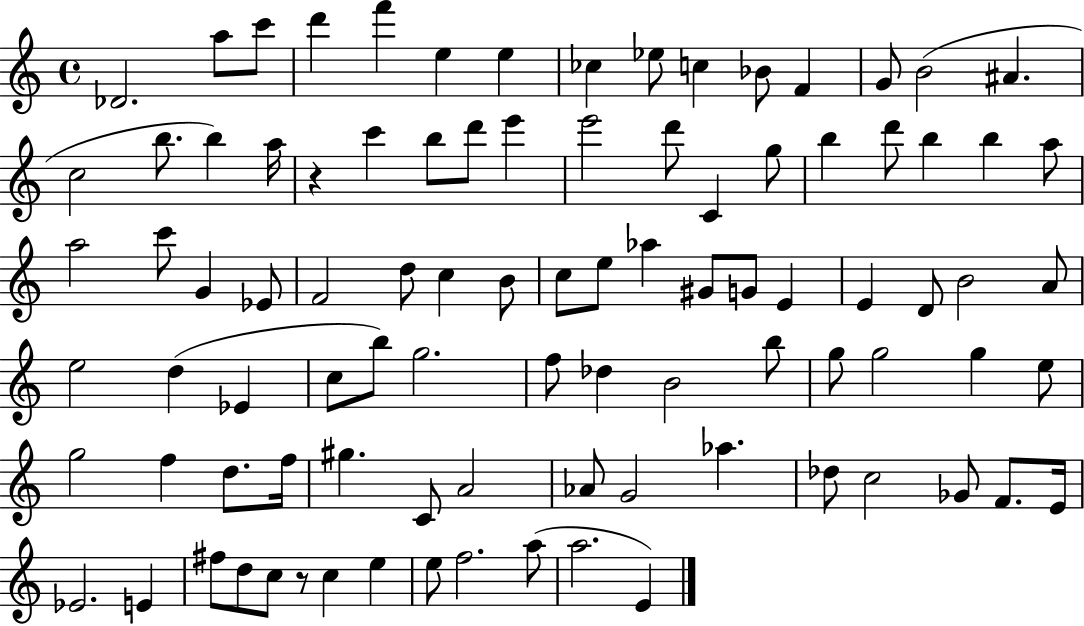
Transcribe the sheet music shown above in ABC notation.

X:1
T:
M:C
L:1/8
K:C
_D6 a c' | d'2 f'2 e2 e2 | _c2 _e =c2 _B F2 | G (B4 ^A3 |
c4 b3/2 b2) a/2 | z2 c'2 b d' e'2 | e'4 d' C2 g | b2 d' b2 b2 a |
a4 c' G2 _E | F4 d c2 B | c e _a2 ^G =G E2 | E2 D B4 A |
e4 (d2 _E2 | c b) g6 | f _d2 B4 b | g g4 g2 e |
g4 f2 d3/2 f/2 | ^g3 C A4 | _A G4 _a3 | _d c4 _G F3/2 E/2 |
_E6 =E2 | ^f d c z c2 e2 | e f6 (a | a6 E2) |]